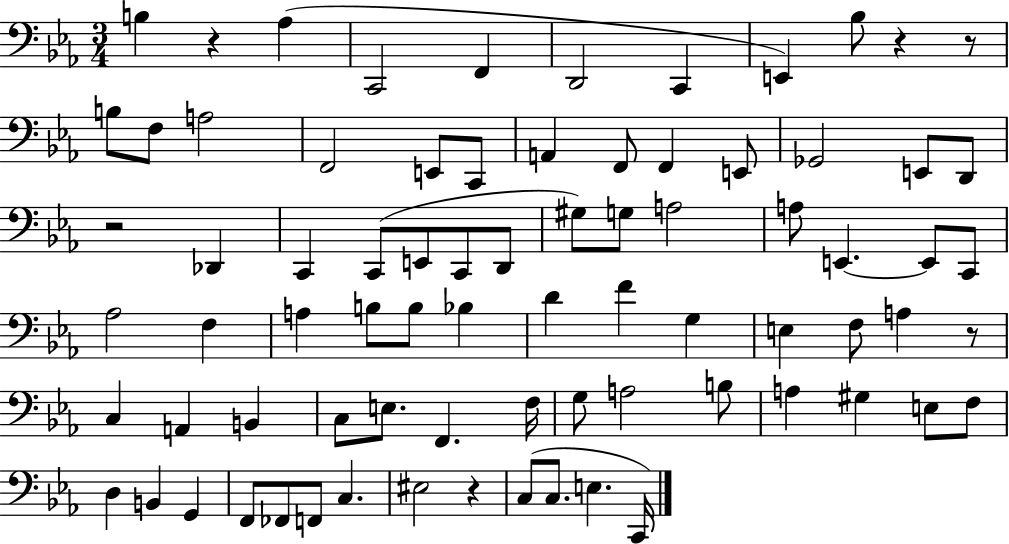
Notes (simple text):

B3/q R/q Ab3/q C2/h F2/q D2/h C2/q E2/q Bb3/e R/q R/e B3/e F3/e A3/h F2/h E2/e C2/e A2/q F2/e F2/q E2/e Gb2/h E2/e D2/e R/h Db2/q C2/q C2/e E2/e C2/e D2/e G#3/e G3/e A3/h A3/e E2/q. E2/e C2/e Ab3/h F3/q A3/q B3/e B3/e Bb3/q D4/q F4/q G3/q E3/q F3/e A3/q R/e C3/q A2/q B2/q C3/e E3/e. F2/q. F3/s G3/e A3/h B3/e A3/q G#3/q E3/e F3/e D3/q B2/q G2/q F2/e Fb2/e F2/e C3/q. E#3/h R/q C3/e C3/e. E3/q. C2/s